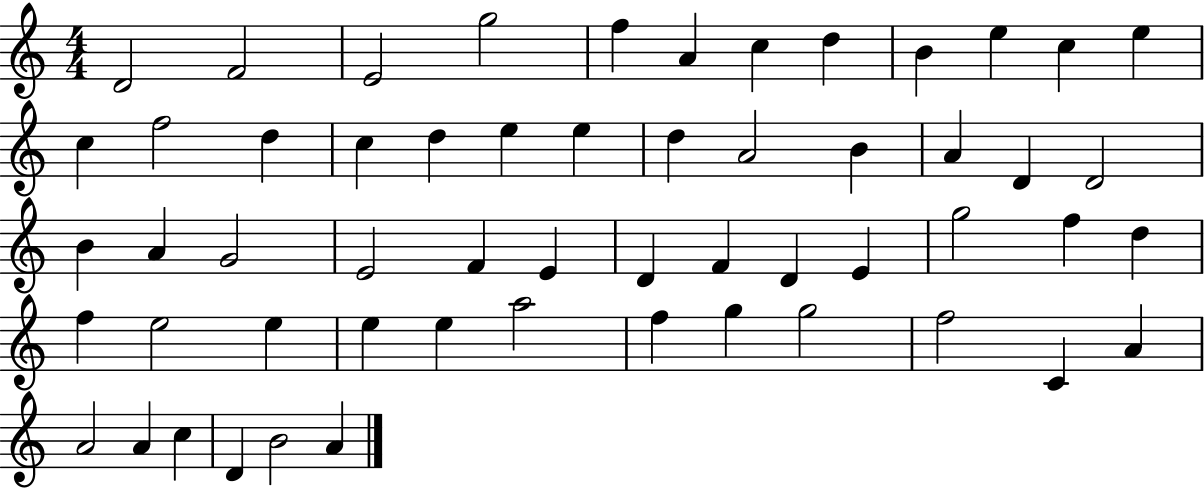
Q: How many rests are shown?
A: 0